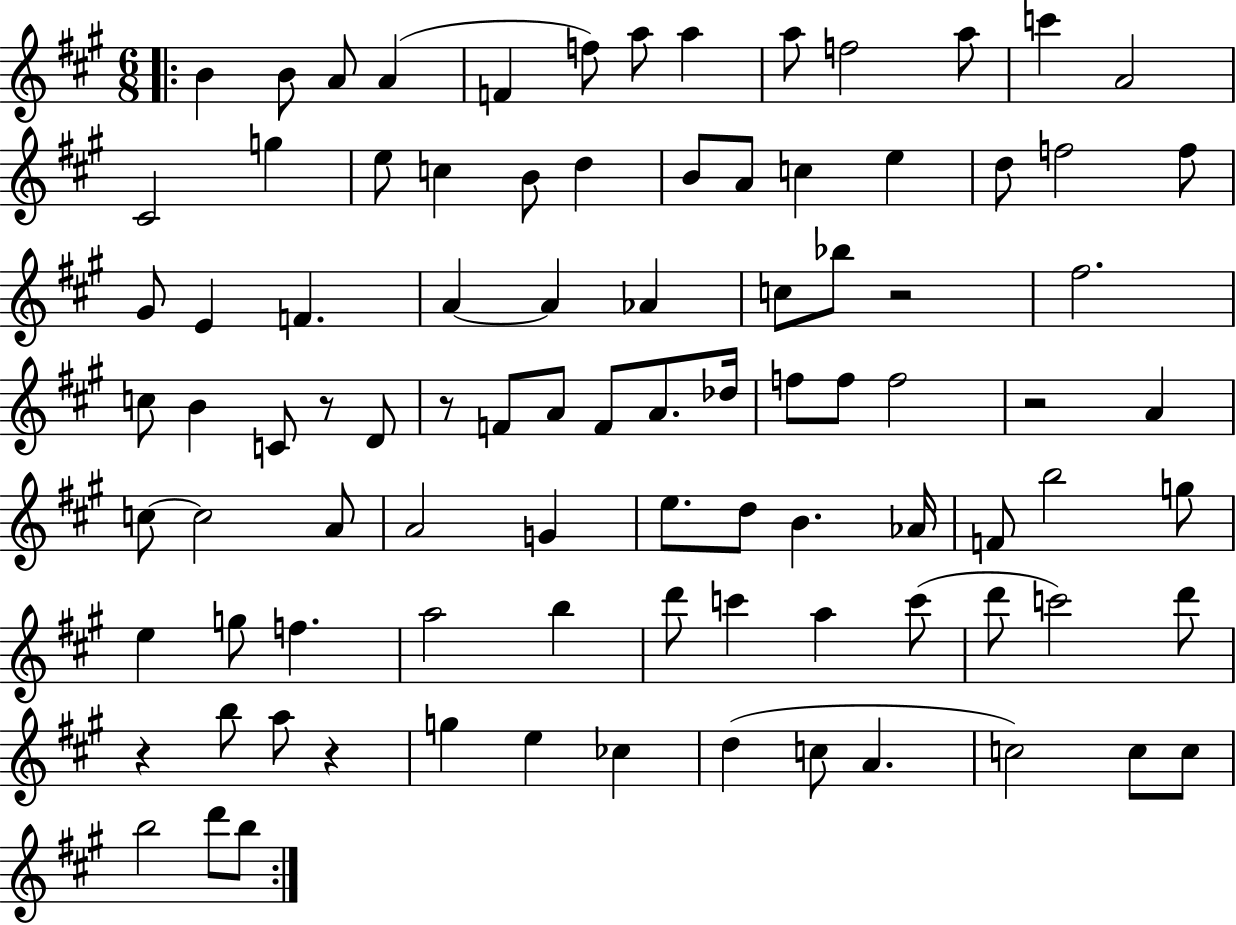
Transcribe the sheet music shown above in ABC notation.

X:1
T:
M:6/8
L:1/8
K:A
|: B2 B A (A2 | =F2 =f) a a2 | a =f4 a | =c'2 A4 |
C4 =g2 | e =c2 B d2 | B A =c2 e2 | d =f4 =f |
G E2 =F3 | A2- A2 _A2 | =c _b z4 | f6 |
=c B2 =C z D | z =F A =F A3/2 _d/2 | =f =f =f4 | z4 A2 |
=c- =c4 A | A4 =G2 | e3/2 d B3 _A/2 | =F b4 =g |
e2 =g =f3 | a4 b2 | d' =c'2 a2 (=c' | d' =c'4) d' |
z2 b a z2 | =g2 e2 _c2 | (d2 =c A3 | =c4) =c =c |
b4 d' b :|